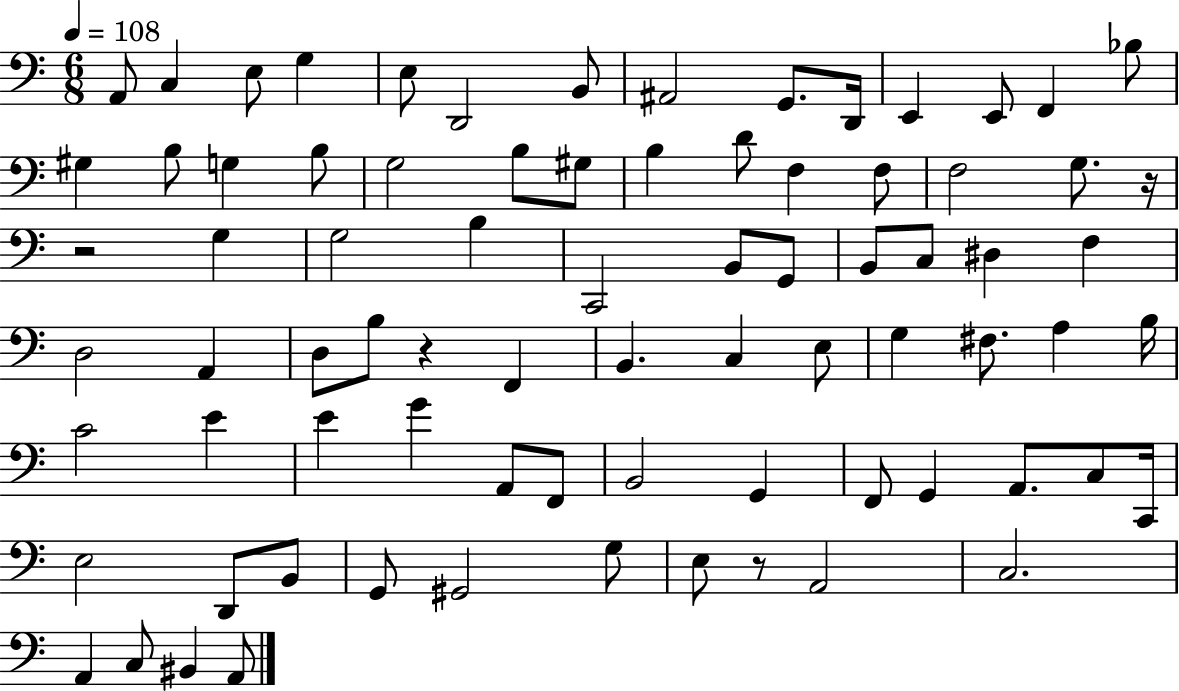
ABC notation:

X:1
T:
M:6/8
L:1/8
Q:1/4=108
K:C clef=bass
A,, C,2 E, G,2 | E, D,,4 B,, | ^A,,4 G,,3/2 D,,/2 | E,,2 E,, F,,2 _B, |
^G,2 B, =G,2 B, | G,4 B, ^G, | B,2 D F,2 F, | F,4 G,3/2 z/2 |
z4 G,2 | G,4 B,2 | C,,4 B,, G,, | B,, C, ^D,2 F,2 |
D,4 A,,2 | D, B, z2 F,,2 | B,,3 C,2 E, | G,2 ^F,3/2 A,2 B,/2 |
C4 E2 | E2 G2 A,, F,, | B,,4 G,,2 | F,, G,,2 A,,3/2 C, C,,/2 |
E,4 D,, B,, | G,, ^G,,4 =G, | E, z A,,4 | C,6 |
A,,2 C, ^B,,2 A,, |]